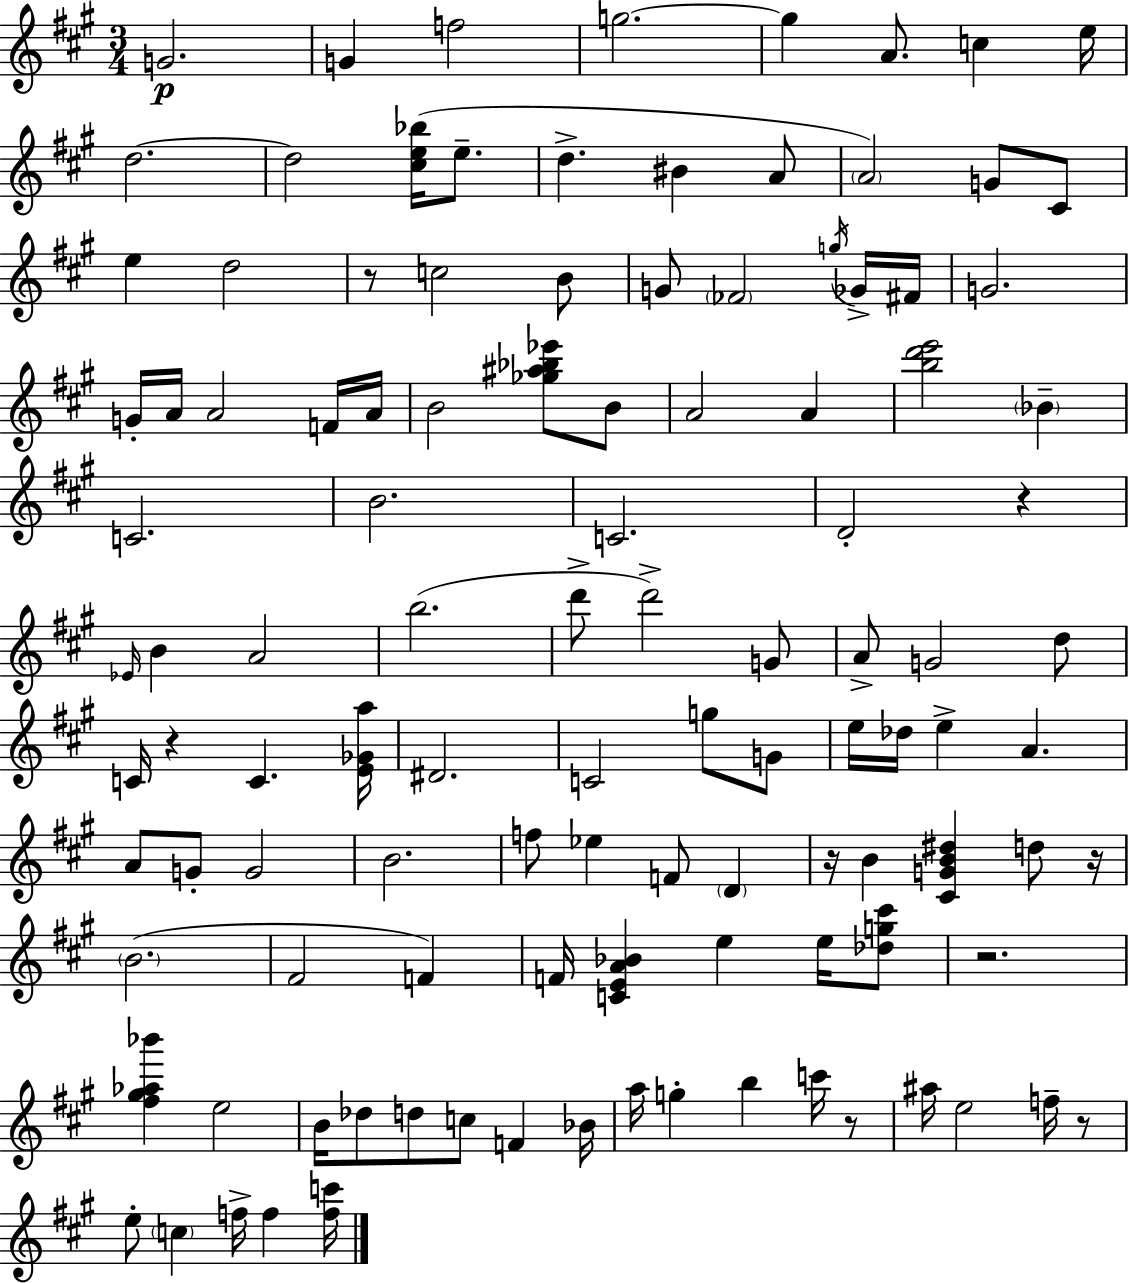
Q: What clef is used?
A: treble